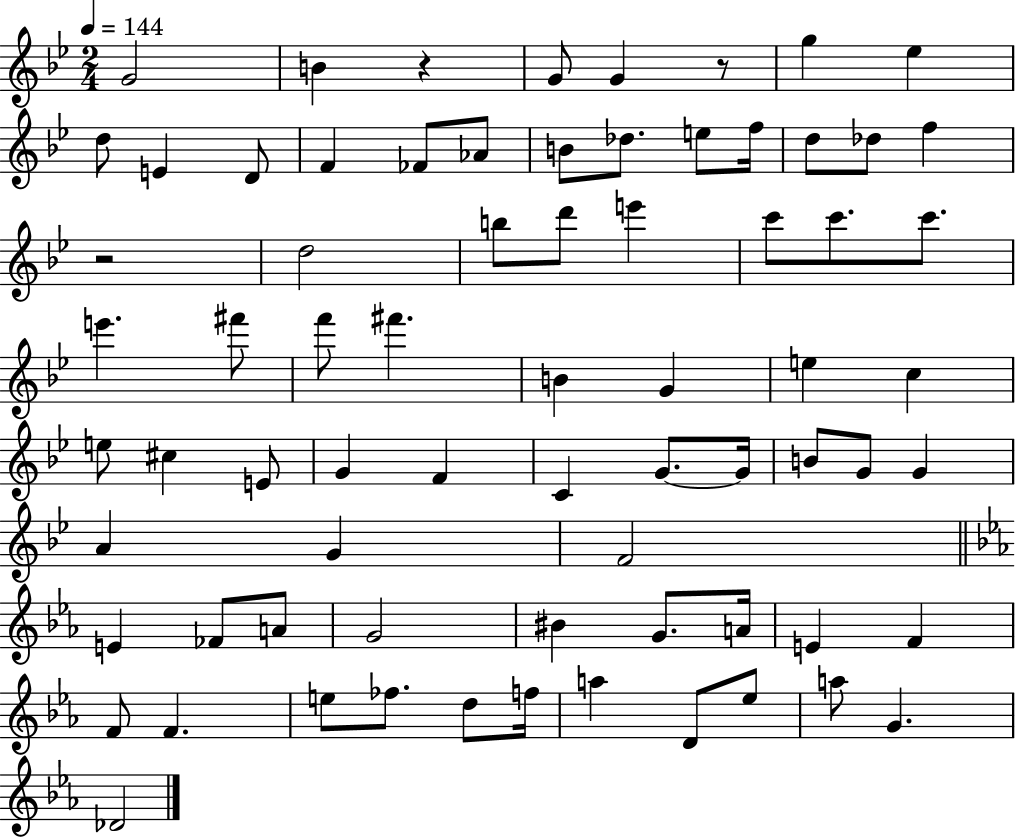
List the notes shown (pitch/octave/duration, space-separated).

G4/h B4/q R/q G4/e G4/q R/e G5/q Eb5/q D5/e E4/q D4/e F4/q Fb4/e Ab4/e B4/e Db5/e. E5/e F5/s D5/e Db5/e F5/q R/h D5/h B5/e D6/e E6/q C6/e C6/e. C6/e. E6/q. F#6/e F6/e F#6/q. B4/q G4/q E5/q C5/q E5/e C#5/q E4/e G4/q F4/q C4/q G4/e. G4/s B4/e G4/e G4/q A4/q G4/q F4/h E4/q Fb4/e A4/e G4/h B#4/q G4/e. A4/s E4/q F4/q F4/e F4/q. E5/e Fb5/e. D5/e F5/s A5/q D4/e Eb5/e A5/e G4/q. Db4/h